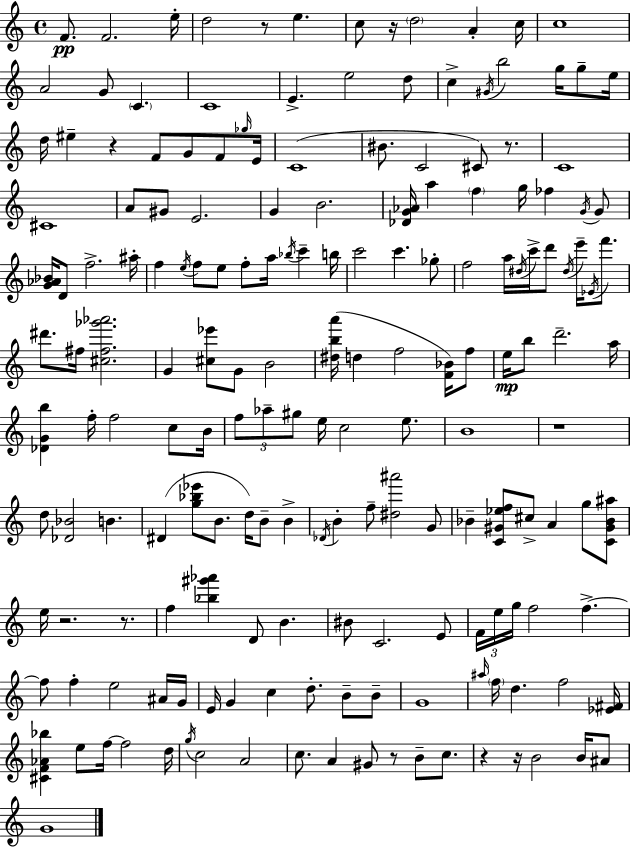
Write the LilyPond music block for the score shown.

{
  \clef treble
  \time 4/4
  \defaultTimeSignature
  \key a \minor
  f'8.\pp f'2. e''16-. | d''2 r8 e''4. | c''8 r16 \parenthesize d''2 a'4-. c''16 | c''1 | \break a'2 g'8 \parenthesize c'4. | c'1 | e'4.-> e''2 d''8 | c''4-> \acciaccatura { gis'16 } b''2 g''16 g''8-- e''16 | \break d''16 eis''4-- r4 f'8 g'8 f'8 \grace { ges''16 } e'16 | c'1( | bis'8. c'2 cis'8) r8. | c'1 | \break cis'1 | a'8 gis'8 e'2. | g'4 b'2. | <des' g' aes'>16 a''4 \parenthesize f''4 g''16 fes''4 \acciaccatura { g'16 } g'8 | \break <g' aes' bes'>16 d'8 f''2.-> ais''16-. | f''4 \acciaccatura { e''16 } f''8 e''8 f''8-. a''16 \acciaccatura { bes''16 } c'''4-- b''16 | c'''2 c'''4. ges''8-. | f''2 a''16 \acciaccatura { dis''16 } c'''16-> d'''8 \acciaccatura { dis''16 } e'''16-- \acciaccatura { ees'16 } f'''8. | \break dis'''8. fis''16 <cis'' fis'' ges''' aes'''>2. | g'4 <cis'' ees'''>8 g'8 b'2 | <dis'' b'' a'''>16( d''4 f''2 <f' bes'>16) f''8 | e''16\mp b''8 d'''2.-- a''16 | \break <des' g' b''>4 f''16-. f''2 c''8 b'16 | \tuplet 3/2 { f''8 aes''8-- gis''8 } e''16 c''2 e''8. | b'1 | r1 | \break d''8 <des' bes'>2 b'4. | dis'4( <g'' bes'' ees'''>8 b'8. d''16) b'8-- b'4-> | \acciaccatura { des'16 } b'4-. f''8-- <dis'' ais'''>2 g'8 | bes'4-- <c' gis' ees'' f''>8 cis''8-> a'4 g''8 <c' gis' bes' ais''>8 | \break e''16 r2. r8. | f''4 <bes'' gis''' aes'''>4 d'8 b'4. | bis'8 c'2. e'8 | \tuplet 3/2 { f'16 e''16 g''16 } f''2 f''4.->~ | \break f''8 f''4-. e''2 ais'16 g'16 | e'16 g'4 c''4 d''8.-. b'8-- b'8-- | g'1 | \grace { ais''16 } \parenthesize f''16 d''4. f''2 <ees' fis'>16 | \break <cis' f' aes' bes''>4 e''8 f''16~ f''2 d''16 | \acciaccatura { g''16 } c''2 a'2 | c''8. a'4 gis'8 r8 b'8-- c''8. | r4 r16 b'2 b'16 ais'8 | \break g'1 | \bar "|."
}